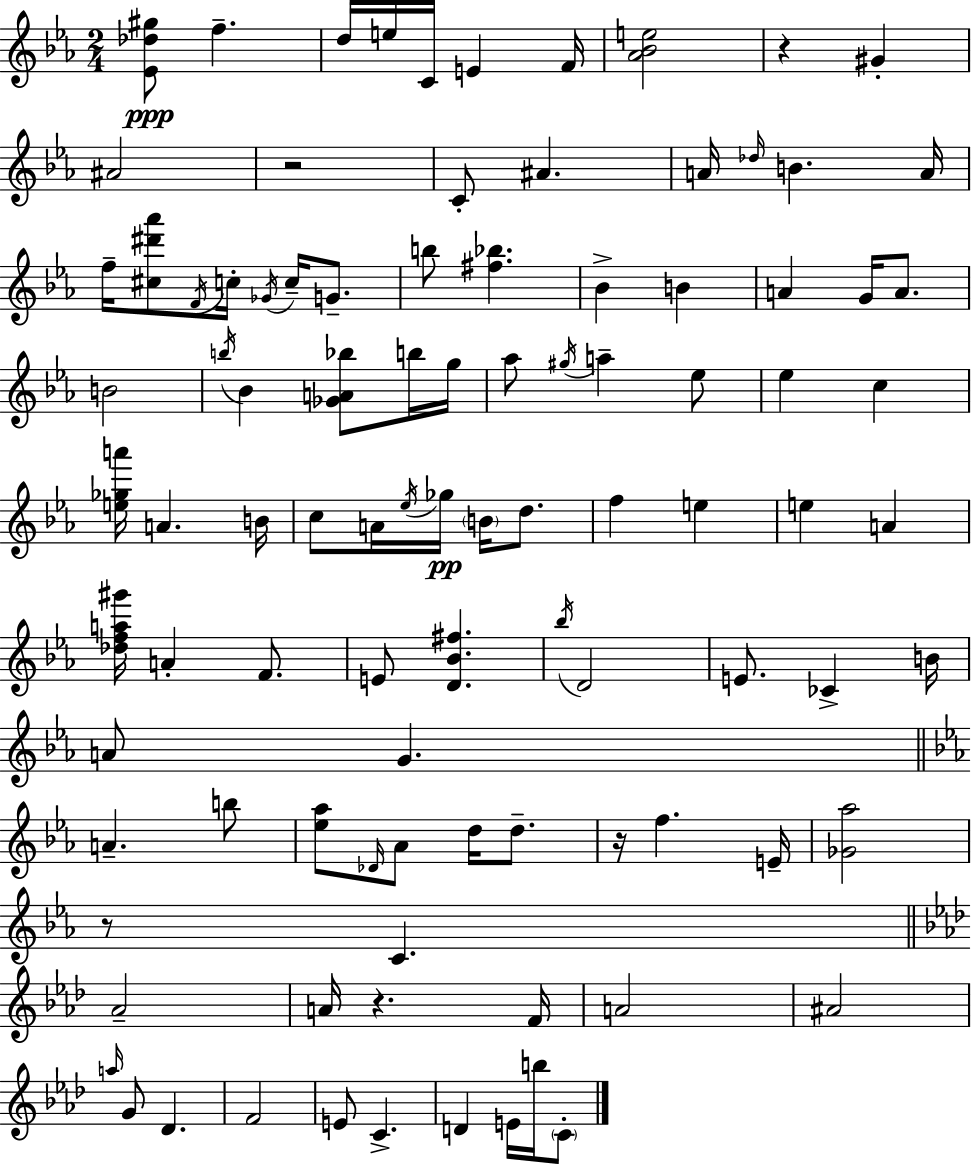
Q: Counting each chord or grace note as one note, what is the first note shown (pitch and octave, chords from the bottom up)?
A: [Eb4,Db5,G#5]